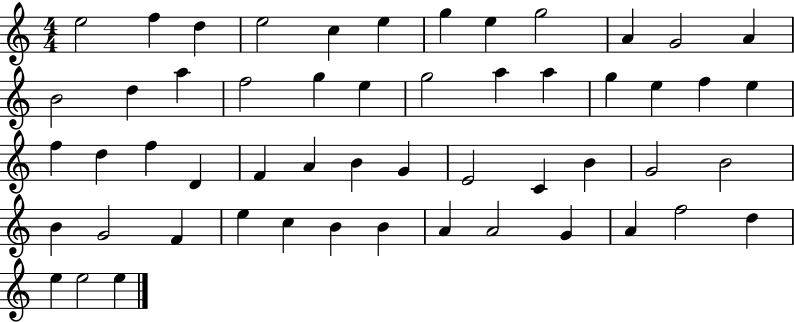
{
  \clef treble
  \numericTimeSignature
  \time 4/4
  \key c \major
  e''2 f''4 d''4 | e''2 c''4 e''4 | g''4 e''4 g''2 | a'4 g'2 a'4 | \break b'2 d''4 a''4 | f''2 g''4 e''4 | g''2 a''4 a''4 | g''4 e''4 f''4 e''4 | \break f''4 d''4 f''4 d'4 | f'4 a'4 b'4 g'4 | e'2 c'4 b'4 | g'2 b'2 | \break b'4 g'2 f'4 | e''4 c''4 b'4 b'4 | a'4 a'2 g'4 | a'4 f''2 d''4 | \break e''4 e''2 e''4 | \bar "|."
}